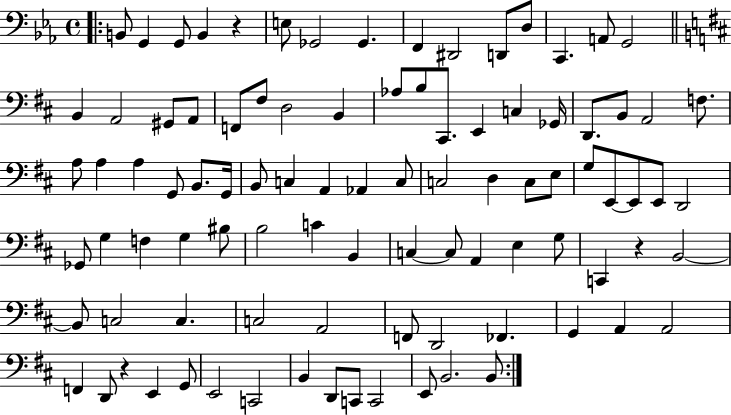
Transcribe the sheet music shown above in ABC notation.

X:1
T:
M:C
L:1/8
K:Eb clef=bass
|: =B,, G,,2 G,, =B,,2 z2 | =E, _G,,4 _G,,3 | F,,2 ^D,,4 =D,, =D, | C,,3 =A,, G,,4 ||
K:D clef=bass
B,,2 A,,4 ^G,, A,, | =F,, ^F, D,4 B,,2 | _A, B, C,,3/2 E,,2 =C,2 _G,,/2 | D,,3/2 B,, A,,4 =F,3/2 |
A, A,2 A,2 G,, B,,3/2 G,,/2 | B,, =C,2 A,,2 _A,,2 =C, | =C,4 D,2 =C, E, | G, E,,- E,, E,, D,,4 |
_G,, =G,2 =F,2 =G,2 ^B, | B,4 =C2 B,,2 | =C,2- =C, A,,2 E,2 G, | =C,,2 z2 B,,4- |
B,, =C,4 =C,3 | =C,4 A,,4 | =F,, D,,4 _F,,3 | G,,2 A,,2 A,,4 |
=F,,2 D,, z2 E,,2 G,, | E,,4 =C,,4 | B,,2 D,, =C,, =C,,4 | E,, B,,6 B,, :|